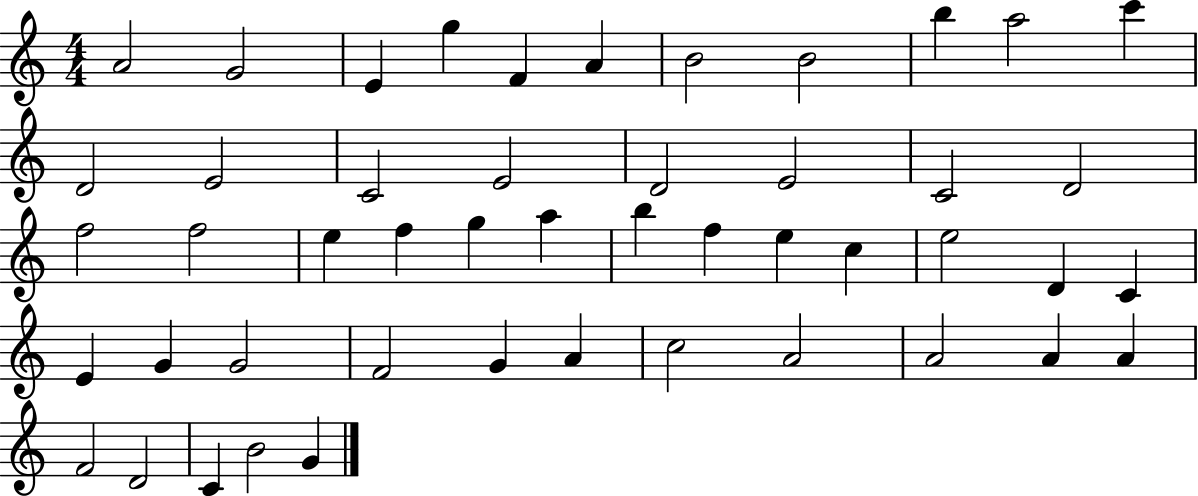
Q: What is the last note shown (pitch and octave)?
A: G4